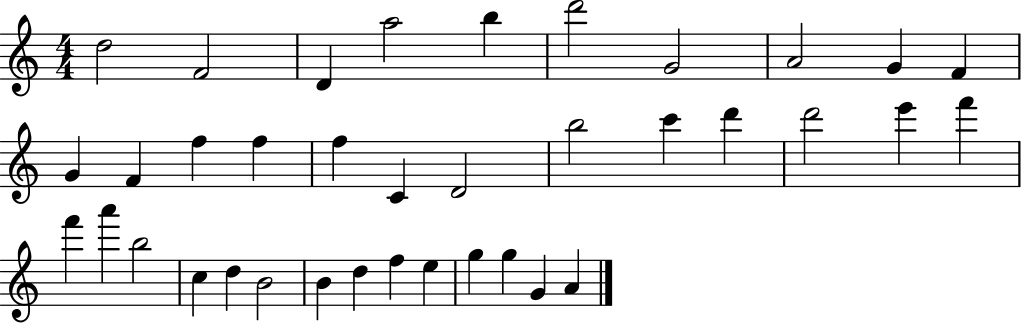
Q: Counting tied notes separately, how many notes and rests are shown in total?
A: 37